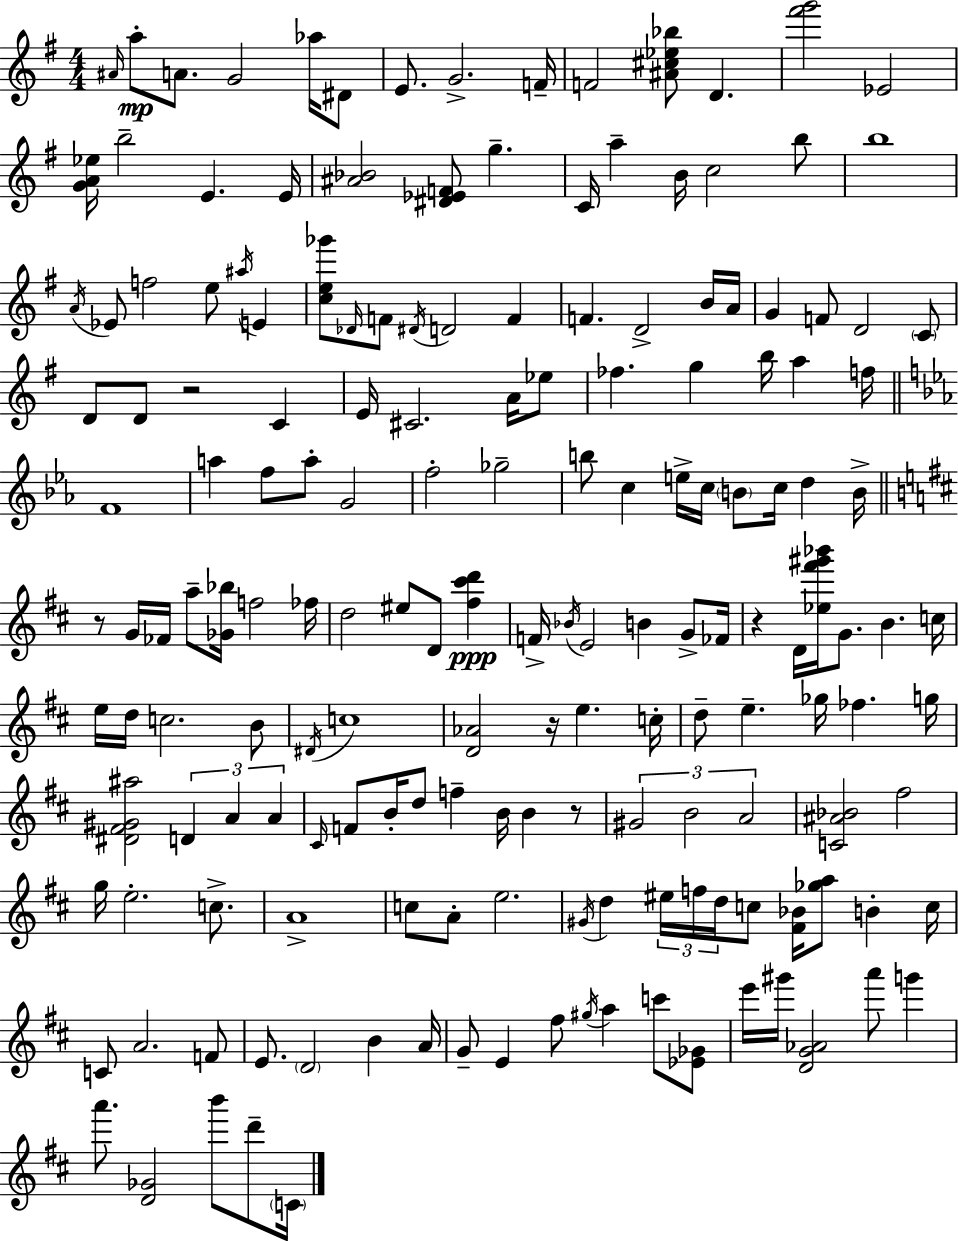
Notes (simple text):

{A#4/s} A5/e A4/e. G4/h Ab5/s D#4/e E4/e. G4/h. F4/s F4/h [A#4,C#5,Eb5,Bb5]/e D4/q. [F#6,G6]/h Eb4/h [G4,A4,Eb5]/s B5/h E4/q. E4/s [A#4,Bb4]/h [D#4,Eb4,F4]/e G5/q. C4/s A5/q B4/s C5/h B5/e B5/w {A4/s} Eb4/e F5/h E5/e {A#5/s} E4/q [C5,E5,Gb6]/e {Db4/s} F4/e {D#4/s} D4/h F4/q F4/q. D4/h B4/s A4/s G4/q F4/e D4/h C4/e D4/e D4/e R/h C4/q E4/s C#4/h. A4/s Eb5/e Fb5/q. G5/q B5/s A5/q F5/s F4/w A5/q F5/e A5/e G4/h F5/h Gb5/h B5/e C5/q E5/s C5/s B4/e C5/s D5/q B4/s R/e G4/s Fb4/s A5/e [Gb4,Bb5]/s F5/h Fb5/s D5/h E#5/e D4/e [F#5,C#6,D6]/q F4/s {Bb4/s} E4/h B4/q G4/e Fb4/s R/q D4/s [Eb5,F#6,G#6,Bb6]/s G4/e. B4/q. C5/s E5/s D5/s C5/h. B4/e {D#4/s} C5/w [D4,Ab4]/h R/s E5/q. C5/s D5/e E5/q. Gb5/s Fb5/q. G5/s [D#4,F#4,G#4,A#5]/h 3(D4/q A4/q A4/q) {C#4/s} F4/e B4/s D5/e F5/q B4/s B4/q R/e 3(G#4/h B4/h A4/h) [C4,A#4,Bb4]/h F#5/h G5/s E5/h. C5/e. A4/w C5/e A4/e E5/h. {G#4/s} D5/q 3(E#5/s F5/s D5/s) C5/e [F#4,Bb4]/s [Gb5,A5]/e B4/q C5/s C4/e A4/h. F4/e E4/e. D4/h B4/q A4/s G4/e E4/q F#5/e {G#5/s} A5/q C6/e [Eb4,Gb4]/e E6/s G#6/s [D4,G4,Ab4]/h A6/e G6/q A6/e. [D4,Gb4]/h B6/e D6/e C4/s